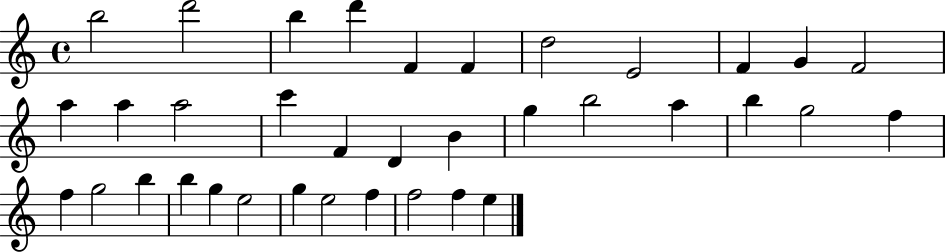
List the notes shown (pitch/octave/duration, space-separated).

B5/h D6/h B5/q D6/q F4/q F4/q D5/h E4/h F4/q G4/q F4/h A5/q A5/q A5/h C6/q F4/q D4/q B4/q G5/q B5/h A5/q B5/q G5/h F5/q F5/q G5/h B5/q B5/q G5/q E5/h G5/q E5/h F5/q F5/h F5/q E5/q